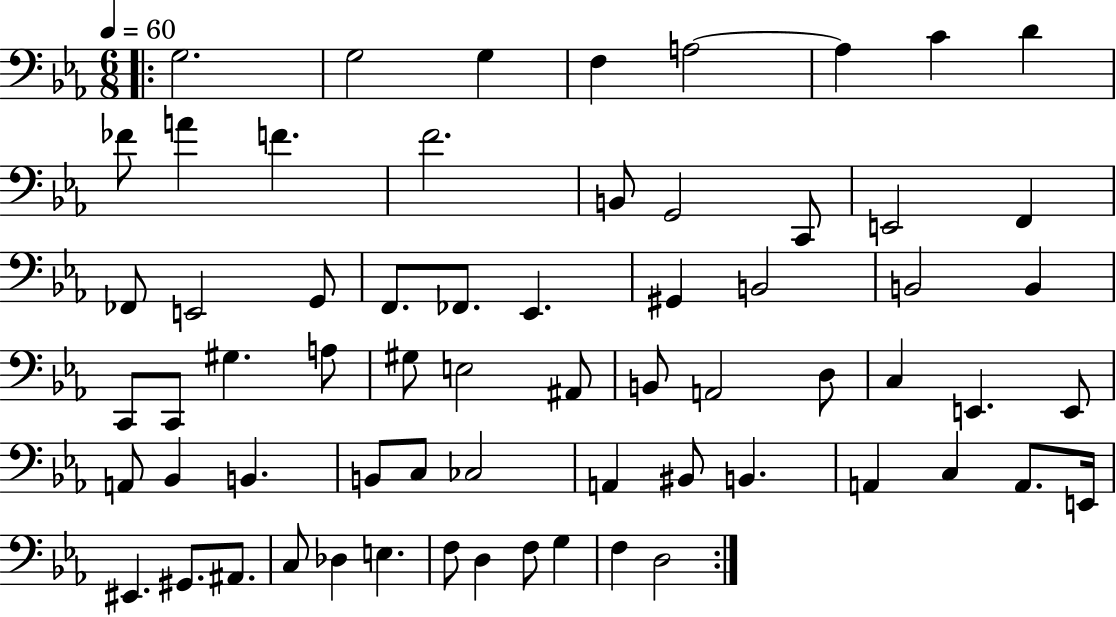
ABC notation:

X:1
T:
M:6/8
L:1/8
Q:1/4=60
K:Eb clef=bass
|: G,6 | G,4 G,2 | F,2 =A,4- | =A,2 C2 D2 |
_F =A2 =F3 | F6 | =B,, G,,4 C,, | =E,,4 F,,2 |
_F,, =E,,4 G,, | F,,3/2 _F,,3/2 E,,3 | ^G,,2 =B,,4 | =B,,4 =B,,2 |
C,, C,, ^G,3 =A, | ^G, =E,4 ^A,, | =B,, =A,,4 D, | C,2 =E,,3 =E,, |
=A,, B,,2 =B,,3 | =B,, C, _C,4 | =A,,2 ^B,, =B,,3 | =A,,2 C,2 =A,,3/2 =E,,/2 |
^E,,3 ^G,,3/2 ^A,,3/2 | C, _D,2 =E,3 | F, D,2 F, G,2 | F,2 D,4 :|